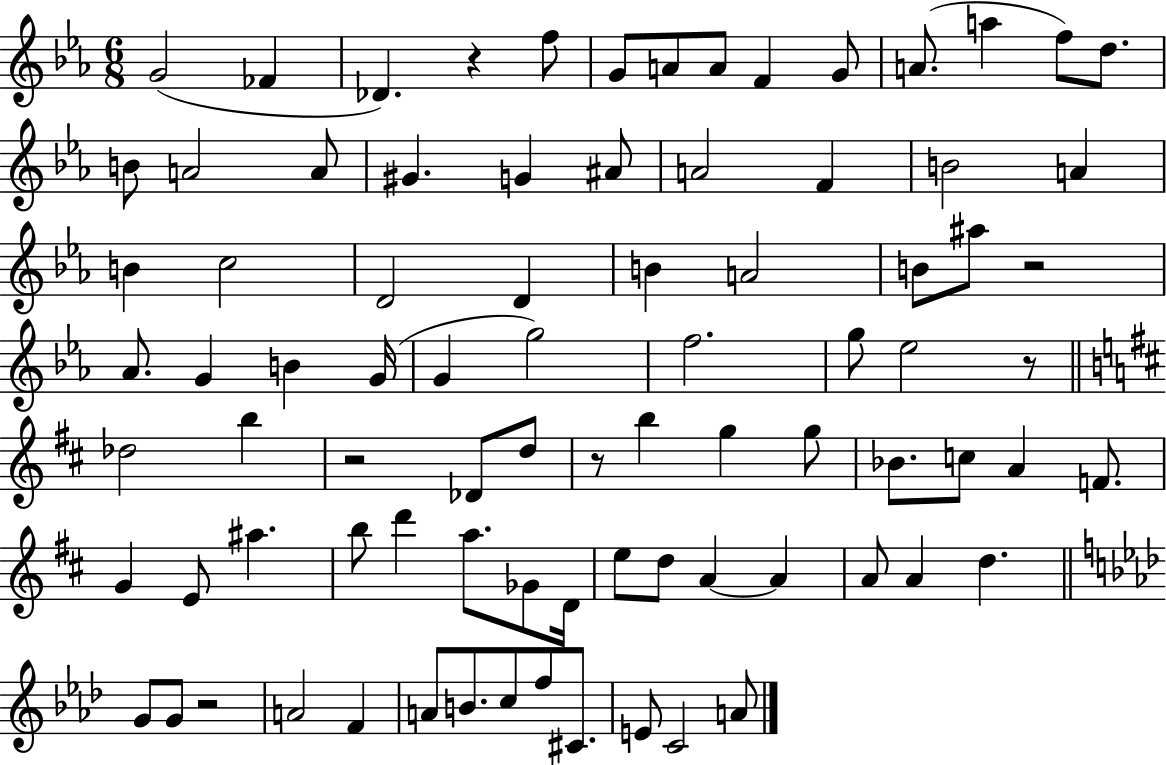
G4/h Fb4/q Db4/q. R/q F5/e G4/e A4/e A4/e F4/q G4/e A4/e. A5/q F5/e D5/e. B4/e A4/h A4/e G#4/q. G4/q A#4/e A4/h F4/q B4/h A4/q B4/q C5/h D4/h D4/q B4/q A4/h B4/e A#5/e R/h Ab4/e. G4/q B4/q G4/s G4/q G5/h F5/h. G5/e Eb5/h R/e Db5/h B5/q R/h Db4/e D5/e R/e B5/q G5/q G5/e Bb4/e. C5/e A4/q F4/e. G4/q E4/e A#5/q. B5/e D6/q A5/e. Gb4/e D4/s E5/e D5/e A4/q A4/q A4/e A4/q D5/q. G4/e G4/e R/h A4/h F4/q A4/e B4/e. C5/e F5/e C#4/e. E4/e C4/h A4/e